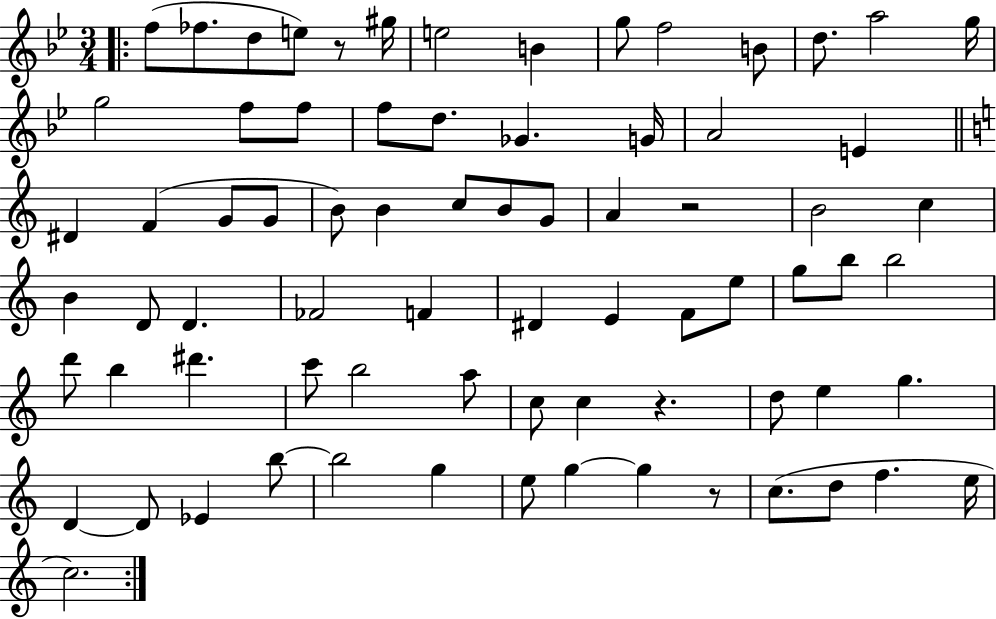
{
  \clef treble
  \numericTimeSignature
  \time 3/4
  \key bes \major
  \repeat volta 2 { \bar ".|:" f''8( fes''8. d''8 e''8) r8 gis''16 | e''2 b'4 | g''8 f''2 b'8 | d''8. a''2 g''16 | \break g''2 f''8 f''8 | f''8 d''8. ges'4. g'16 | a'2 e'4 | \bar "||" \break \key c \major dis'4 f'4( g'8 g'8 | b'8) b'4 c''8 b'8 g'8 | a'4 r2 | b'2 c''4 | \break b'4 d'8 d'4. | fes'2 f'4 | dis'4 e'4 f'8 e''8 | g''8 b''8 b''2 | \break d'''8 b''4 dis'''4. | c'''8 b''2 a''8 | c''8 c''4 r4. | d''8 e''4 g''4. | \break d'4~ d'8 ees'4 b''8~ | b''2 g''4 | e''8 g''4~ g''4 r8 | c''8.( d''8 f''4. e''16 | \break c''2.) | }
}